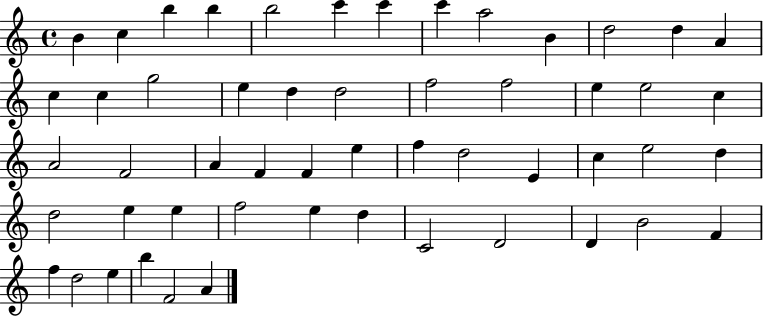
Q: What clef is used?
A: treble